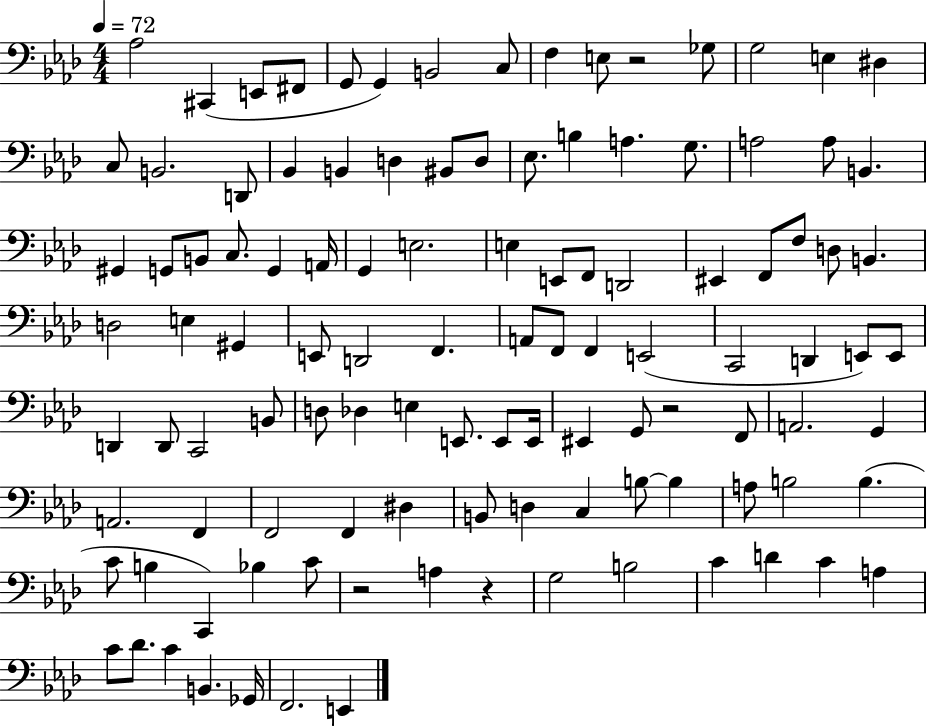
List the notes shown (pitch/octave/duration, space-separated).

Ab3/h C#2/q E2/e F#2/e G2/e G2/q B2/h C3/e F3/q E3/e R/h Gb3/e G3/h E3/q D#3/q C3/e B2/h. D2/e Bb2/q B2/q D3/q B#2/e D3/e Eb3/e. B3/q A3/q. G3/e. A3/h A3/e B2/q. G#2/q G2/e B2/e C3/e. G2/q A2/s G2/q E3/h. E3/q E2/e F2/e D2/h E#2/q F2/e F3/e D3/e B2/q. D3/h E3/q G#2/q E2/e D2/h F2/q. A2/e F2/e F2/q E2/h C2/h D2/q E2/e E2/e D2/q D2/e C2/h B2/e D3/e Db3/q E3/q E2/e. E2/e E2/s E#2/q G2/e R/h F2/e A2/h. G2/q A2/h. F2/q F2/h F2/q D#3/q B2/e D3/q C3/q B3/e B3/q A3/e B3/h B3/q. C4/e B3/q C2/q Bb3/q C4/e R/h A3/q R/q G3/h B3/h C4/q D4/q C4/q A3/q C4/e Db4/e. C4/q B2/q. Gb2/s F2/h. E2/q